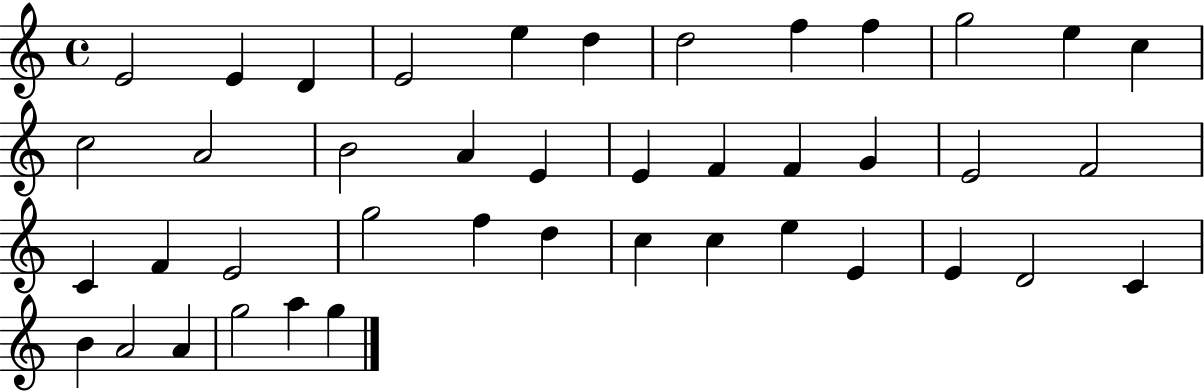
X:1
T:
M:C
L:1/8
K:C
E4 E2 D2 | E4 e2 d2 | d4 f2 f2 | g4 e2 c2 |
c4 A4 | B4 A2 E2 | E2 F2 F2 G2 | E4 F4 |
C2 F2 E4 | g4 f2 d2 | c2 c2 e2 E2 | E2 D4 C2 |
B2 A4 A2 | g4 a2 g2 |]